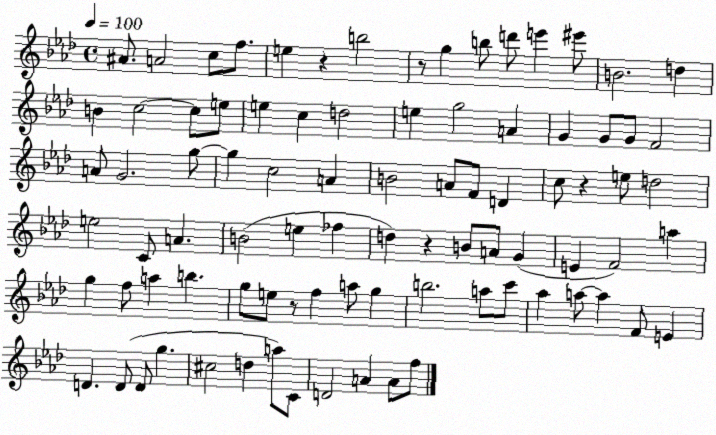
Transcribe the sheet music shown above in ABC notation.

X:1
T:
M:C
L:1/8
Q:1/4=100
K:Ab
^A3/2 =A4 c f3/2 | =e2 z2 =b4 | z g2 =b =d' =e'2 ^e' | =B6 =d2 |
=B2 c4- c =e | =e2 c2 =d4 | =e2 g4 =A2 | G2 G G F4 |
=A G6 g- | g2 c4 =A2 | =B4 =A F =D2 | c z2 =e =d4 |
=e4 C =A3 | (=B4 =e2 _f2 | =d2) z2 =B =A (G2 | =E2 F4) =a2 |
g2 f =a2 =b3 | g =e z f2 =a g2 | =b6 =a c' | a2 =a- =a2 F =E2 |
=D3 (=D =D g3 | ^c4 =d2 =a) =C | =D4 =A2 =A f |]